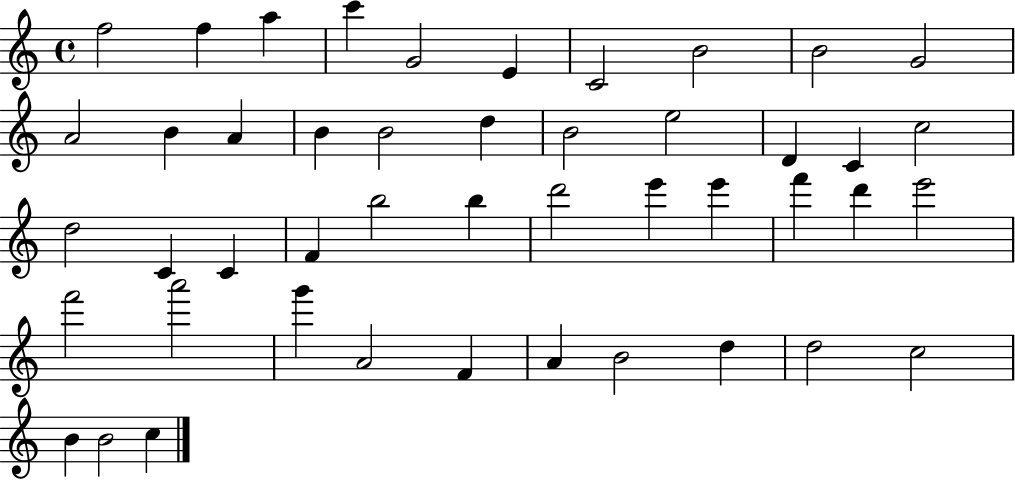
{
  \clef treble
  \time 4/4
  \defaultTimeSignature
  \key c \major
  f''2 f''4 a''4 | c'''4 g'2 e'4 | c'2 b'2 | b'2 g'2 | \break a'2 b'4 a'4 | b'4 b'2 d''4 | b'2 e''2 | d'4 c'4 c''2 | \break d''2 c'4 c'4 | f'4 b''2 b''4 | d'''2 e'''4 e'''4 | f'''4 d'''4 e'''2 | \break f'''2 a'''2 | g'''4 a'2 f'4 | a'4 b'2 d''4 | d''2 c''2 | \break b'4 b'2 c''4 | \bar "|."
}